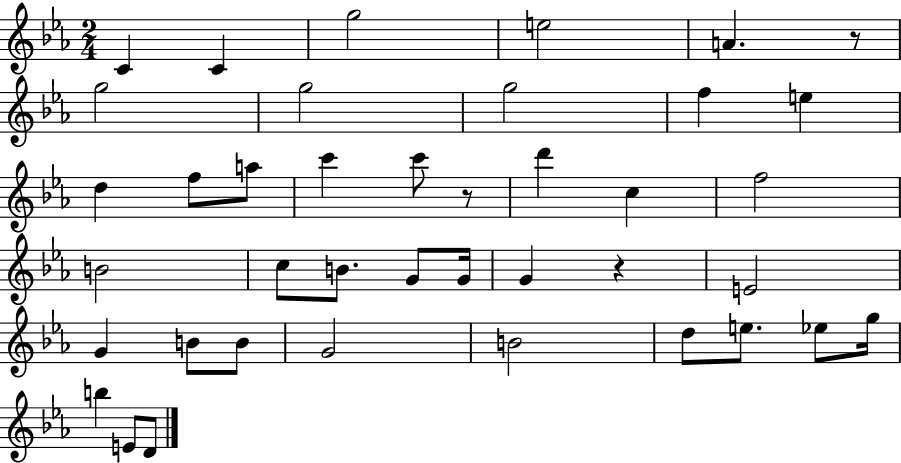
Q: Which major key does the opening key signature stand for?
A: Eb major